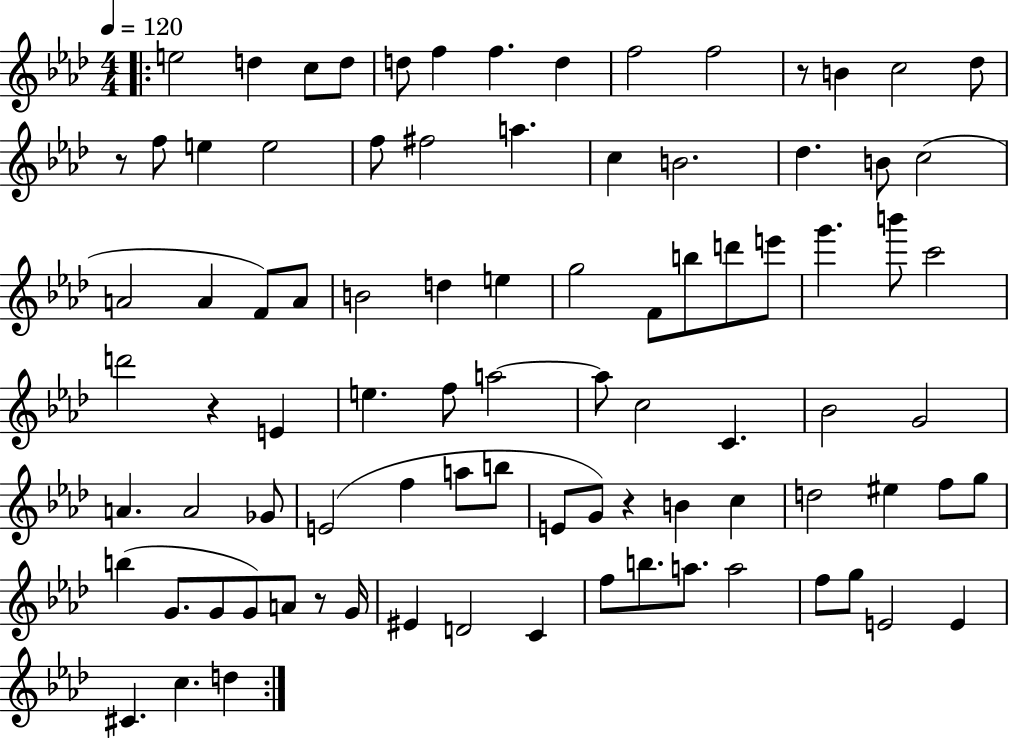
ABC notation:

X:1
T:
M:4/4
L:1/8
Q:1/4=120
K:Ab
|: =e4 =d2 c =d | =d f2 f3 =d2 | f4 f4 | z =B2 c4 d |
z f =e2 =e4 | f ^f4 =a3 | c2 =B6 | d3 =B (c4 |
=A4 =A2 F) =A | =B4 =d2 =e2 | g4 F =b =d' =e' | g'3 =b' c'4 |
=d'4 z2 =E2 | =e3 f =a4- | =a c4 C3 | B4 G4 |
=A3 =A4 _G | (=E4 f2 =a =b | =E G) z2 =B2 c2 | =d4 ^e2 f g |
(=b2 G3/2 G G) =A z G/2 | ^E2 =D4 C2 | f =b3/2 =a3/2 =a4 | f g =E4 =E2 |
^C3 =c3 =d2 :|